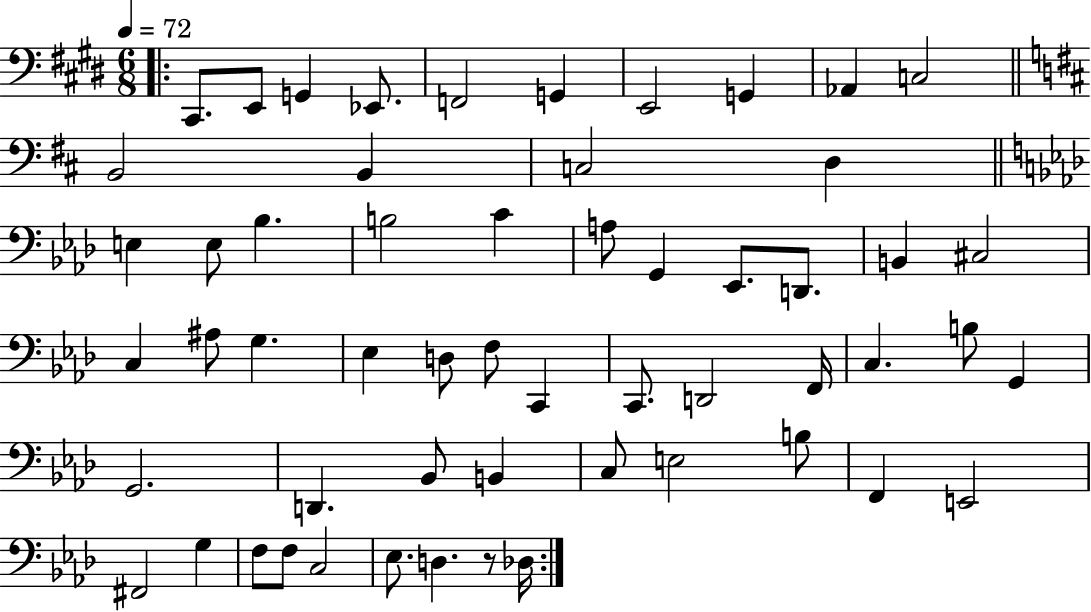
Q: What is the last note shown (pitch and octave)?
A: Db3